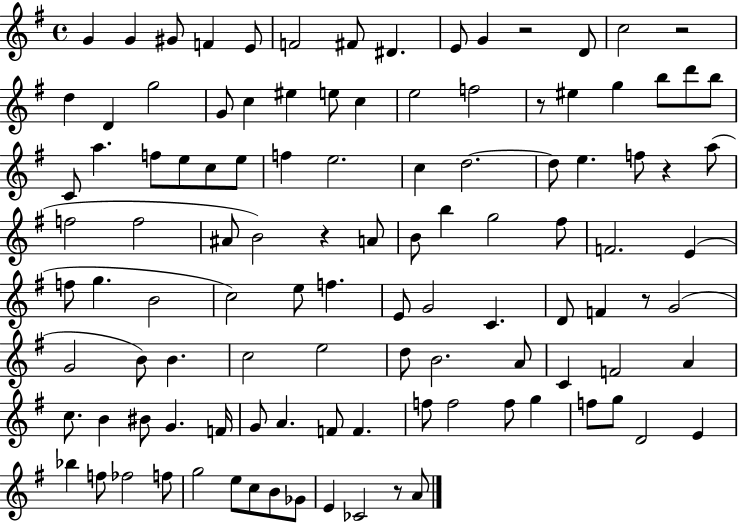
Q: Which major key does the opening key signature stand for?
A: G major